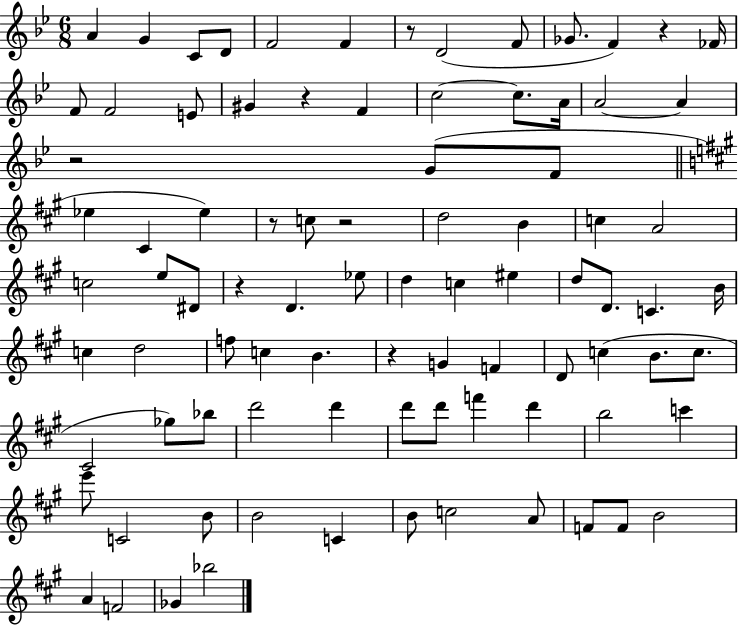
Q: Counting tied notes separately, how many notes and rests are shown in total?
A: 88